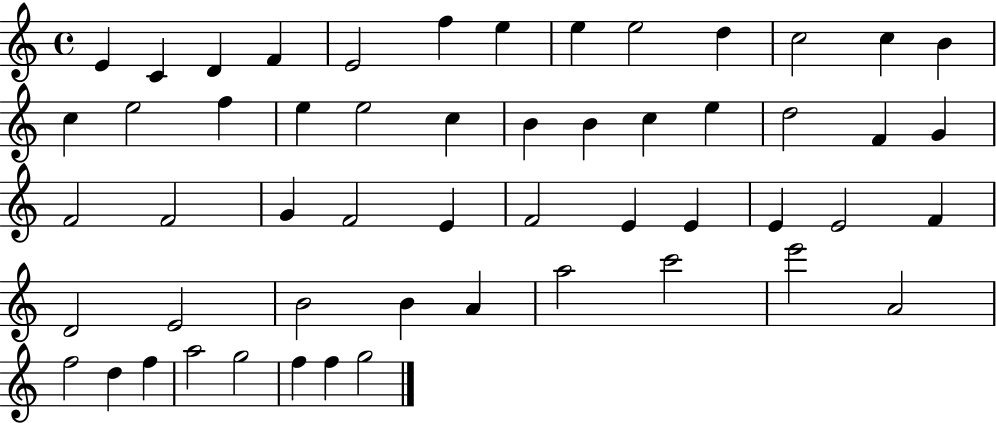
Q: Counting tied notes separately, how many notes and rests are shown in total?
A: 54